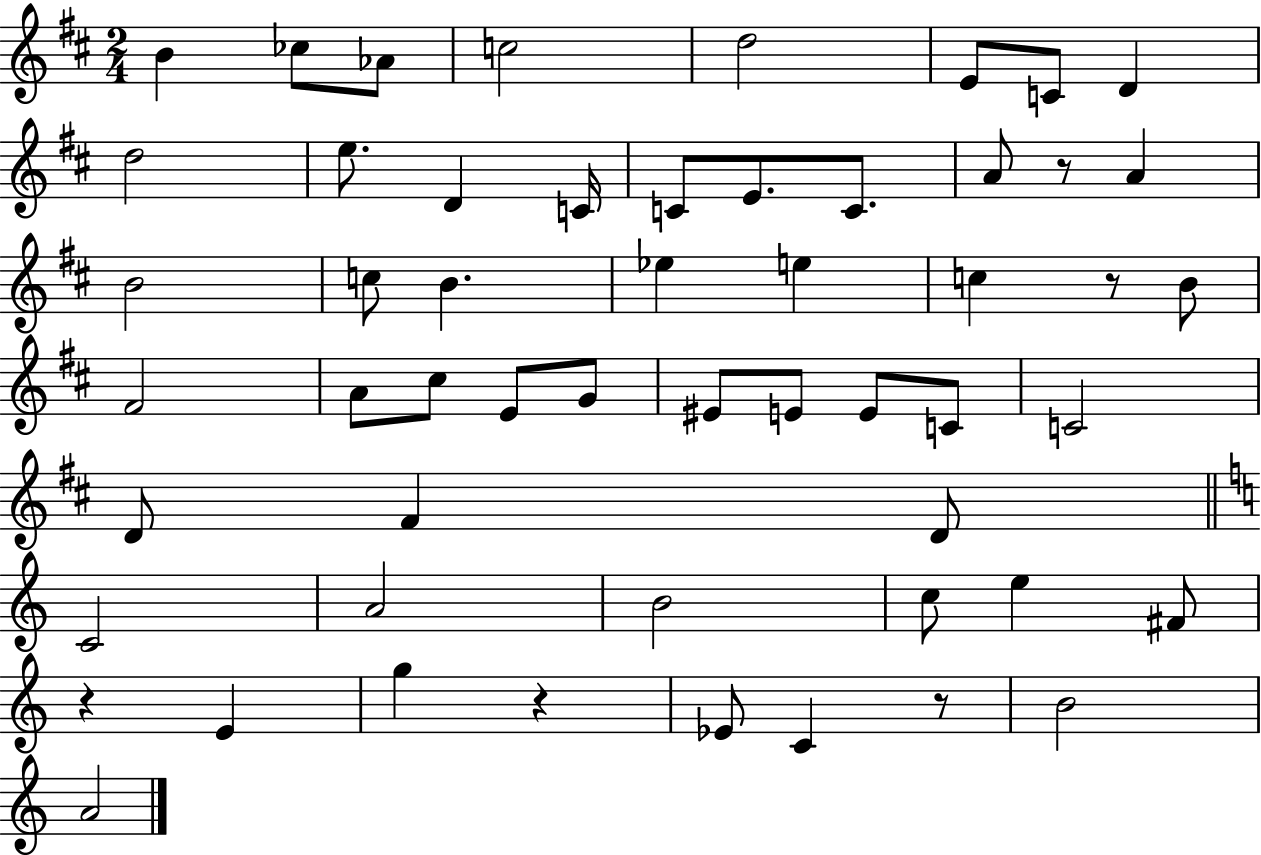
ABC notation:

X:1
T:
M:2/4
L:1/8
K:D
B2 _c _A | =c4 | d4 | E =C D2 |
d4 | e3/2 D2 =C/2 | =C E3/2 =C3/2 | A z A2 |
B4 | =c B3 | _e2 =e2 | =c2 z B |
F4 | A c E G | ^E =E =E =C | =C4 |
D F2 D ||
K:Am
C4 | A4 | B4 | c e2 ^F |
z2 E2 | g2 z2 | _E C2 z | B4 |
A4 |]